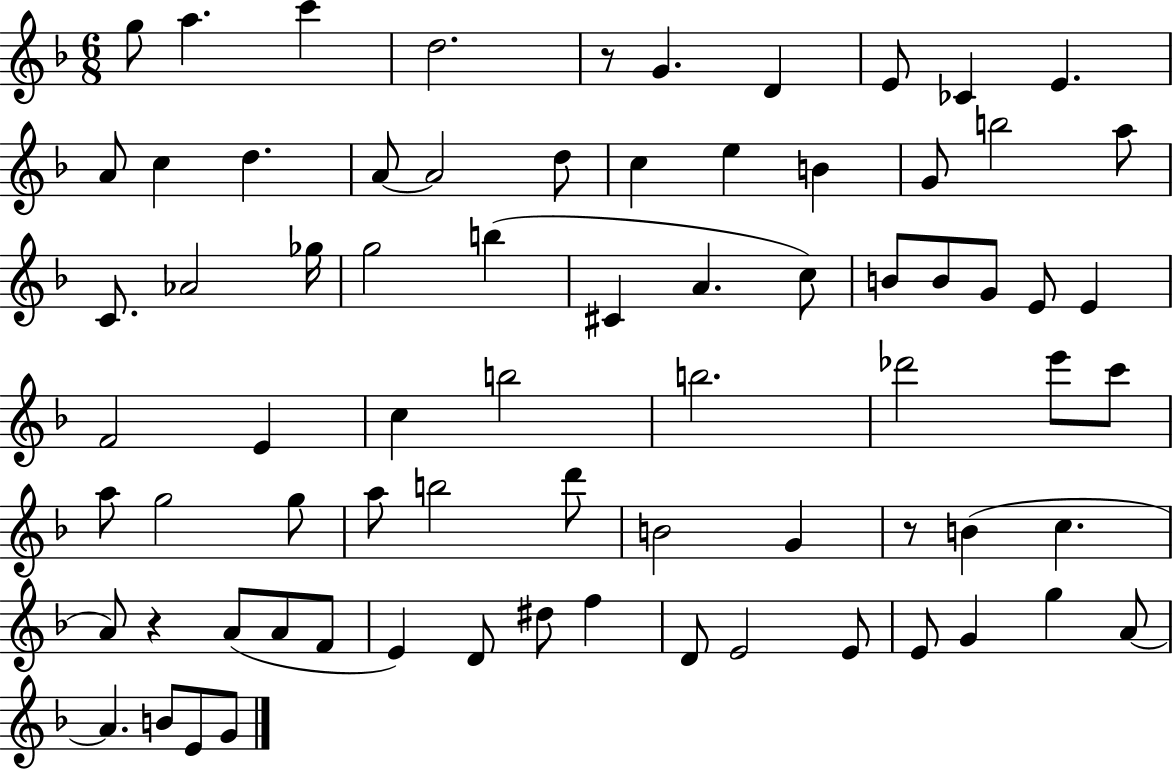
{
  \clef treble
  \numericTimeSignature
  \time 6/8
  \key f \major
  g''8 a''4. c'''4 | d''2. | r8 g'4. d'4 | e'8 ces'4 e'4. | \break a'8 c''4 d''4. | a'8~ a'2 d''8 | c''4 e''4 b'4 | g'8 b''2 a''8 | \break c'8. aes'2 ges''16 | g''2 b''4( | cis'4 a'4. c''8) | b'8 b'8 g'8 e'8 e'4 | \break f'2 e'4 | c''4 b''2 | b''2. | des'''2 e'''8 c'''8 | \break a''8 g''2 g''8 | a''8 b''2 d'''8 | b'2 g'4 | r8 b'4( c''4. | \break a'8) r4 a'8( a'8 f'8 | e'4) d'8 dis''8 f''4 | d'8 e'2 e'8 | e'8 g'4 g''4 a'8~ | \break a'4. b'8 e'8 g'8 | \bar "|."
}